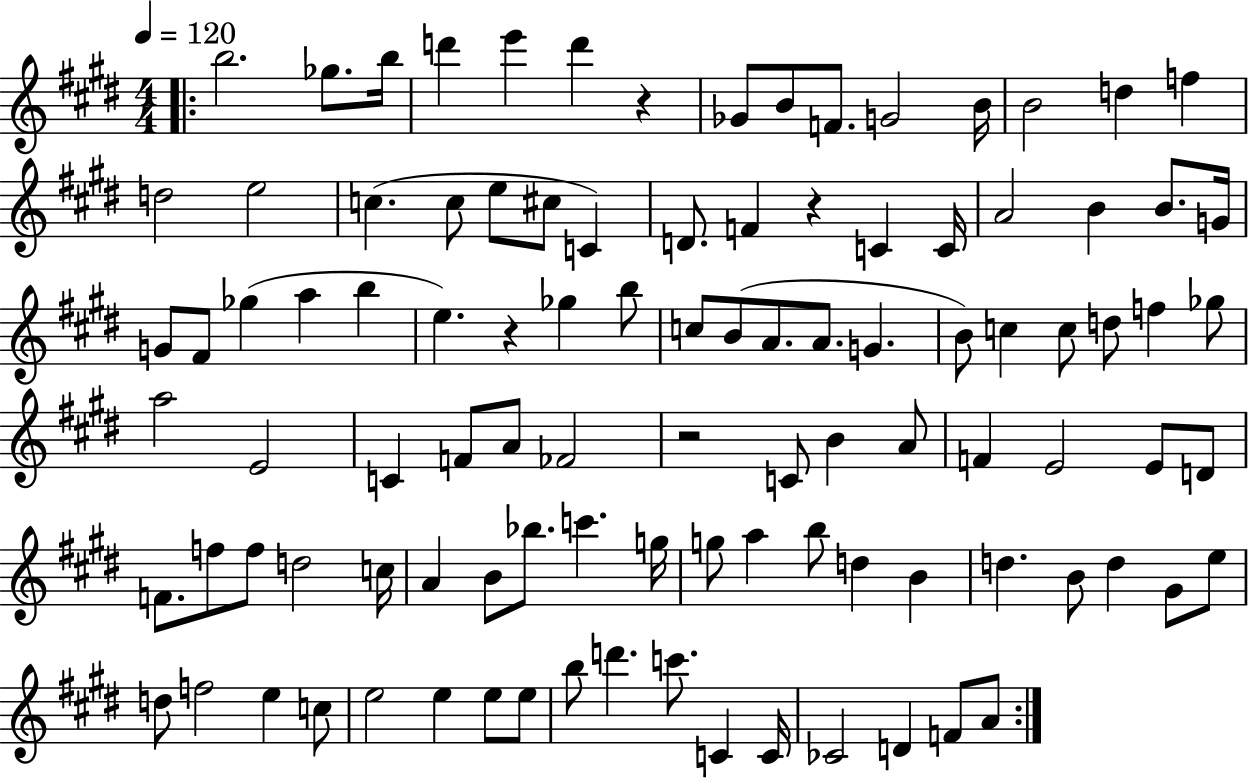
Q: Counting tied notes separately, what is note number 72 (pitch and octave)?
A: G5